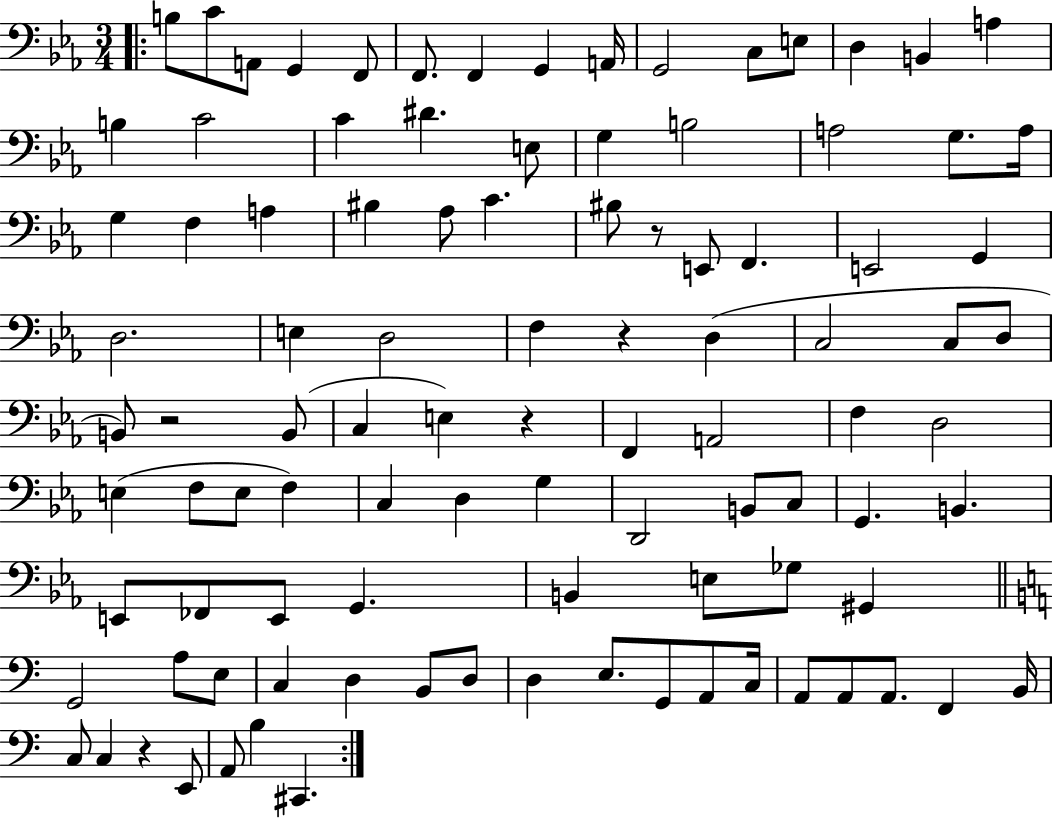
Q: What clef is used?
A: bass